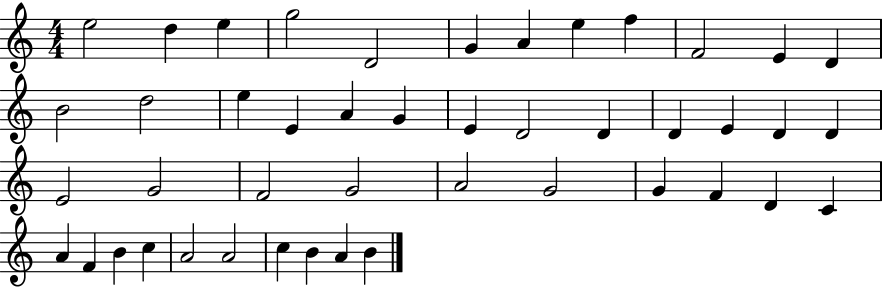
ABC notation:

X:1
T:
M:4/4
L:1/8
K:C
e4 d2 e2 | g4 D4 | G2 A2 e2 f2 | F4 E2 D2 |
B4 d4 | e2 E2 A2 G2 | E2 D4 D2 | D2 E2 D2 D2 |
E4 G4 | F4 G4 | A4 G4 | G2 F2 D2 C2 |
A2 F2 B2 c2 | A4 A4 | c2 B2 A2 B2 |]